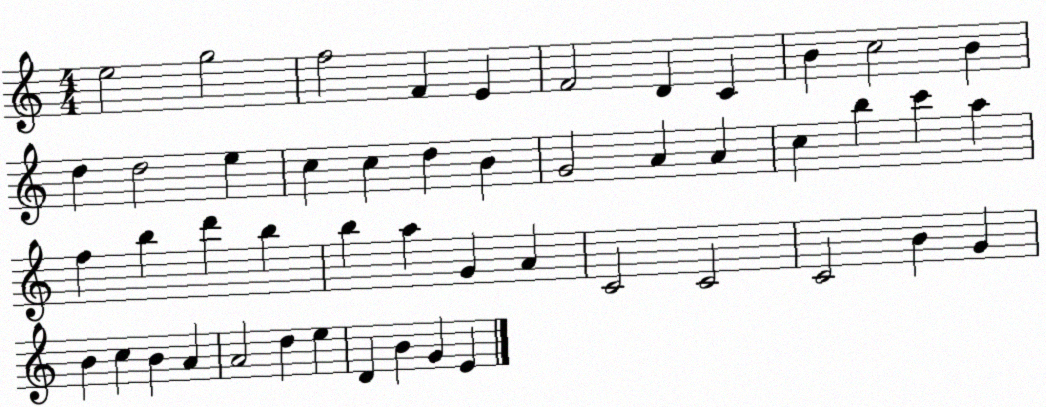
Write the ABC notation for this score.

X:1
T:
M:4/4
L:1/8
K:C
e4 g4 | f4 F2 E2 | F4 D2 C2 | B2 c4 B2 |
d2 d4 e2 | c2 c2 d2 B2 | G4 A2 A2 | c2 b2 c'2 a2 |
f2 b2 d'2 b2 | b2 a2 G2 A2 | C4 C4 | C4 B2 G2 |
B2 c2 B2 A2 | A4 d2 e2 | D2 B2 G2 E2 |]